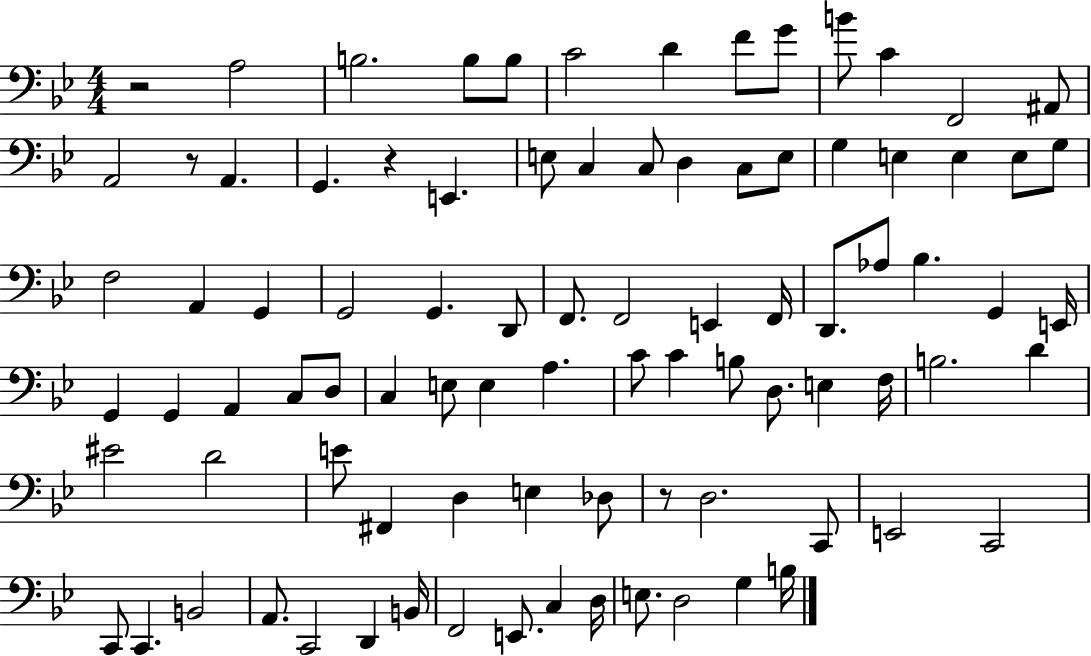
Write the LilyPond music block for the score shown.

{
  \clef bass
  \numericTimeSignature
  \time 4/4
  \key bes \major
  r2 a2 | b2. b8 b8 | c'2 d'4 f'8 g'8 | b'8 c'4 f,2 ais,8 | \break a,2 r8 a,4. | g,4. r4 e,4. | e8 c4 c8 d4 c8 e8 | g4 e4 e4 e8 g8 | \break f2 a,4 g,4 | g,2 g,4. d,8 | f,8. f,2 e,4 f,16 | d,8. aes8 bes4. g,4 e,16 | \break g,4 g,4 a,4 c8 d8 | c4 e8 e4 a4. | c'8 c'4 b8 d8. e4 f16 | b2. d'4 | \break eis'2 d'2 | e'8 fis,4 d4 e4 des8 | r8 d2. c,8 | e,2 c,2 | \break c,8 c,4. b,2 | a,8. c,2 d,4 b,16 | f,2 e,8. c4 d16 | e8. d2 g4 b16 | \break \bar "|."
}